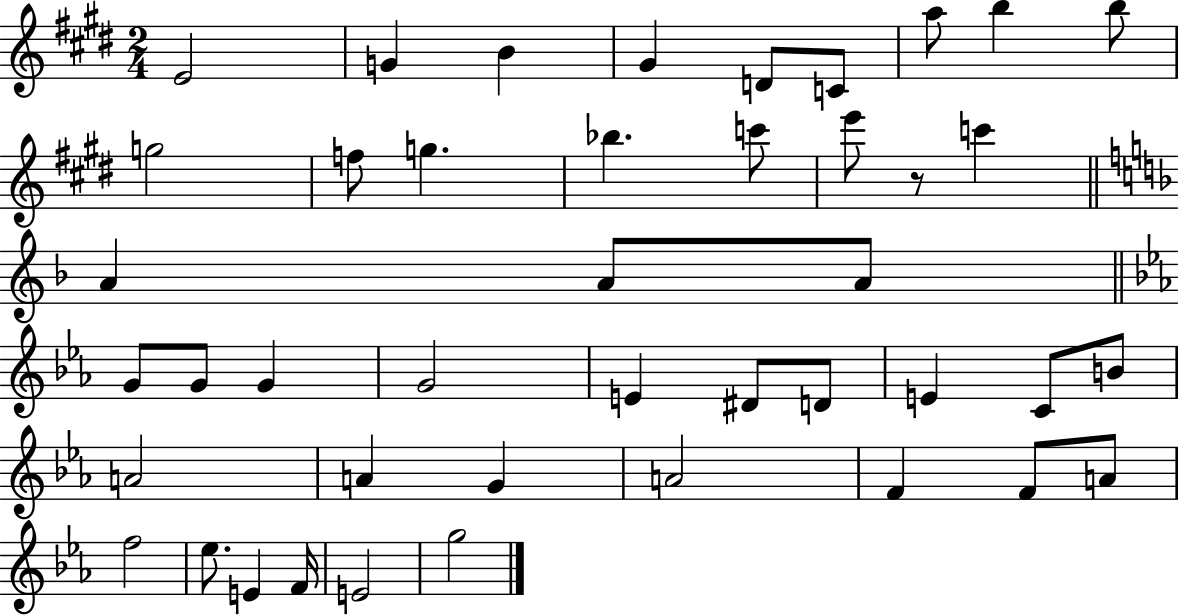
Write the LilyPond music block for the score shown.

{
  \clef treble
  \numericTimeSignature
  \time 2/4
  \key e \major
  e'2 | g'4 b'4 | gis'4 d'8 c'8 | a''8 b''4 b''8 | \break g''2 | f''8 g''4. | bes''4. c'''8 | e'''8 r8 c'''4 | \break \bar "||" \break \key f \major a'4 a'8 a'8 | \bar "||" \break \key ees \major g'8 g'8 g'4 | g'2 | e'4 dis'8 d'8 | e'4 c'8 b'8 | \break a'2 | a'4 g'4 | a'2 | f'4 f'8 a'8 | \break f''2 | ees''8. e'4 f'16 | e'2 | g''2 | \break \bar "|."
}